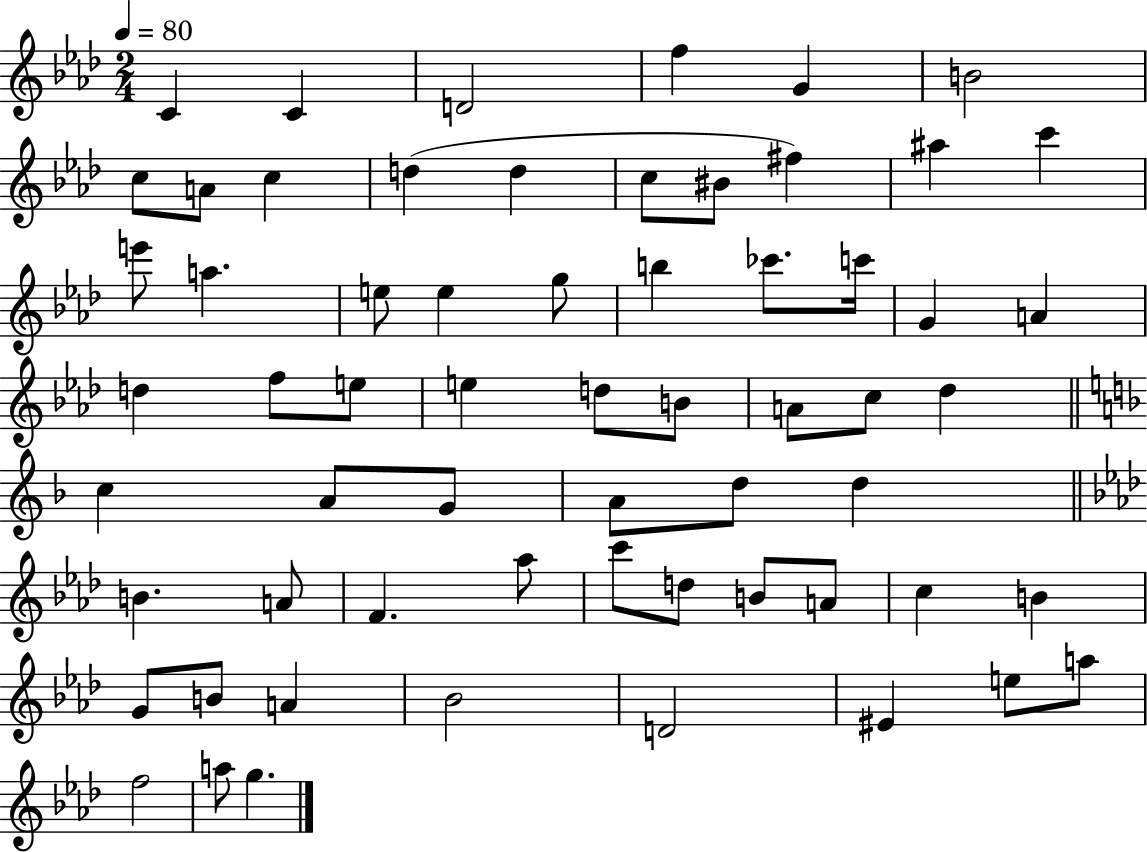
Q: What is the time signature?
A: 2/4